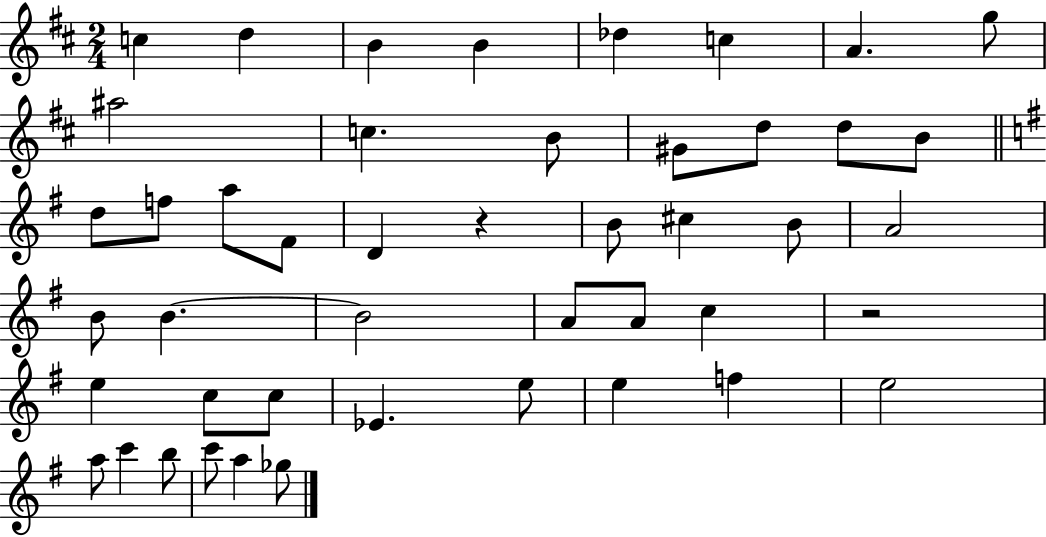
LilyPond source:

{
  \clef treble
  \numericTimeSignature
  \time 2/4
  \key d \major
  c''4 d''4 | b'4 b'4 | des''4 c''4 | a'4. g''8 | \break ais''2 | c''4. b'8 | gis'8 d''8 d''8 b'8 | \bar "||" \break \key g \major d''8 f''8 a''8 fis'8 | d'4 r4 | b'8 cis''4 b'8 | a'2 | \break b'8 b'4.~ | b'2 | a'8 a'8 c''4 | r2 | \break e''4 c''8 c''8 | ees'4. e''8 | e''4 f''4 | e''2 | \break a''8 c'''4 b''8 | c'''8 a''4 ges''8 | \bar "|."
}